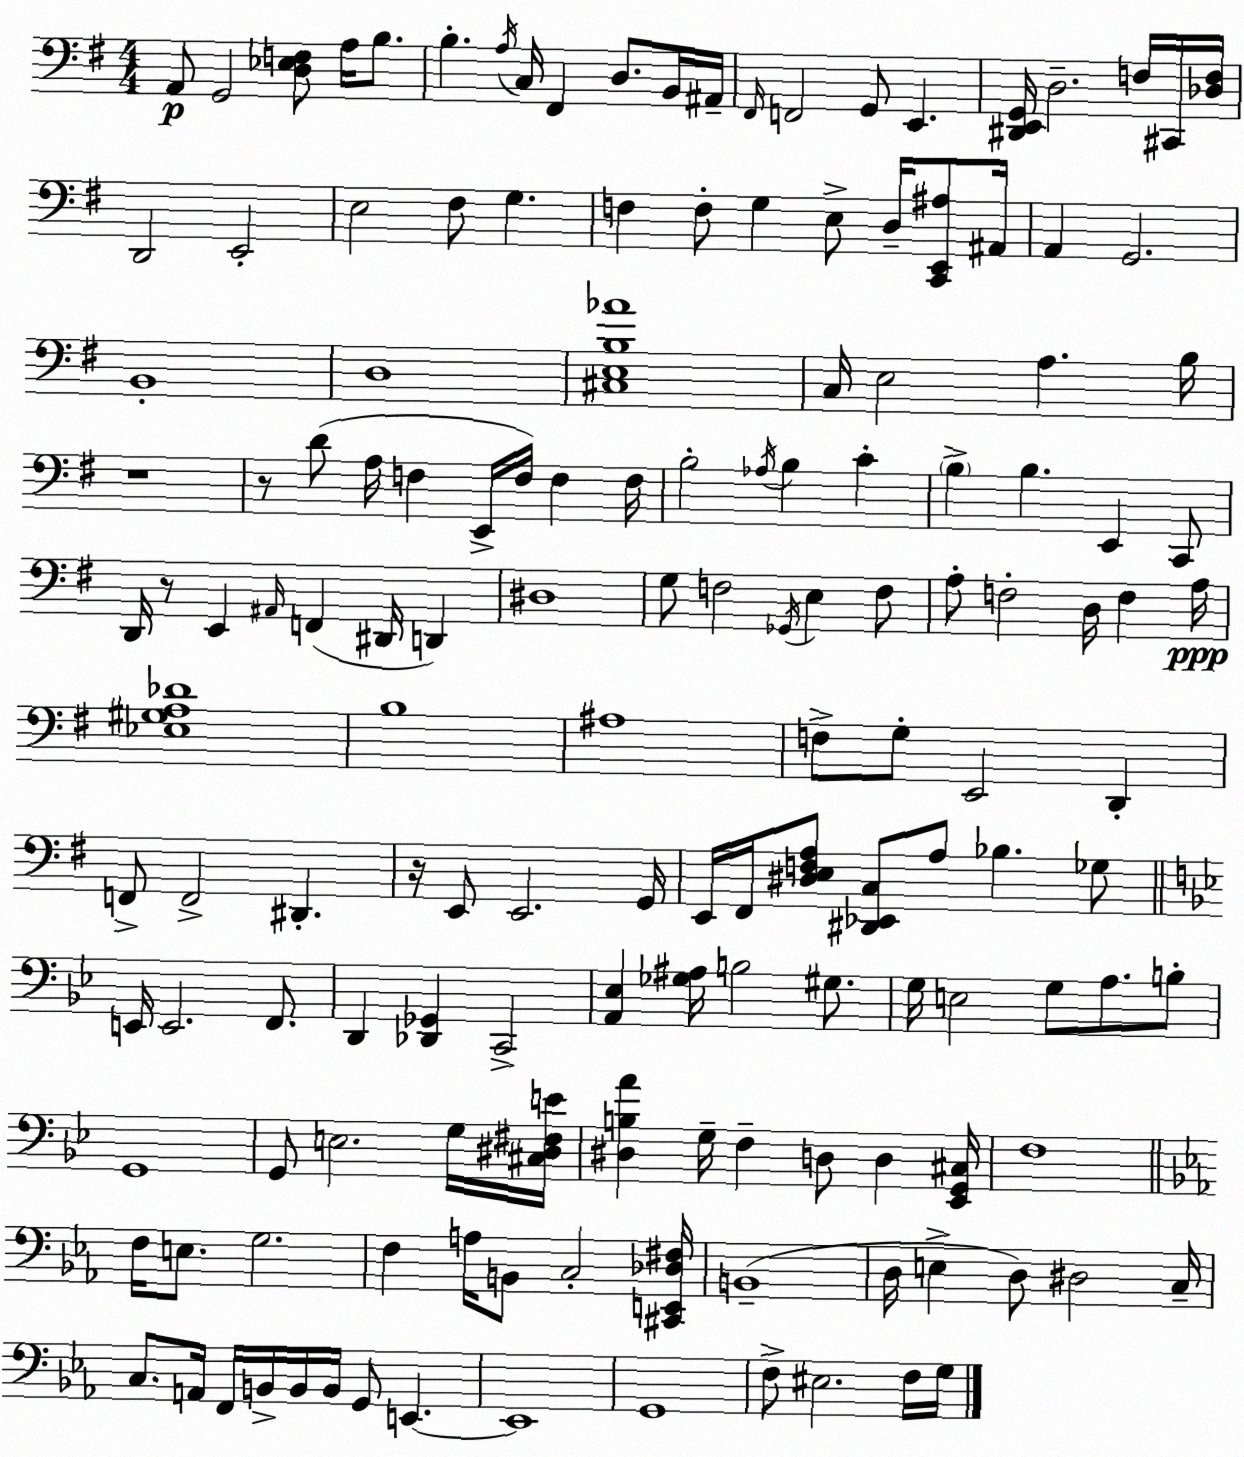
X:1
T:
M:4/4
L:1/8
K:G clef=bass
!p!A,, G,,4 [D,_E,=F,] A,/2 B,3/2 | .B,3 {/A,/2} C,/2 F,,2 D,3/2 B,,/2 !tenuto!^A,,/2 | {F,,/2} =F,,4 G,, E,,3 | [^D,,E,,G,,]/2 !tenuto!=D,6 =F,/2 ^C,,/2 [_D,=F,]/2 |
D,,4 .E,,4 | E,4 F, G,3 | =F,2 .=F, G,2 !accent!E, !tenuto!D,/2 [C,,E,,^A,] ^A,,/2 | A,,2 G,,6 |
.B,,8 | D,8 | [^C,E,B,_A]8 | C,/2 E,4 A,3 B,/2 |
z8 | z (D A,/2 =F,2 !accent!E,,/2 =F,/2) =F,2 =F,/2 | .B,4 {/_A,/2} B,2 .C2 | !accent!B,2 B,3 E,,2 C,, |
D,,/2 z E,,2 {^A,,/2} (=F,,2 ^D,,/2 =D,,2) | ^D,8 | G, =F,4 {/_G,,/2} E,2 =F, | .A, .=F,4 D,/2 =F,2 !ppp!A,/2 |
[_E,^G,A,_D]8 | B,8 | ^A,8 | !accent!=F, .G, E,,4 .D,,2 |
!accent!=F,, !accent!=F,,4 .^D,,3 | z/2 E,, E,,6 G,,/2 | E,,/2 F,,/2 [^D,E,=F,A,] [^D,,_E,,C,] A, _B,3 _G, ||
K:Bb clef=bass
=E,,/2 =E,,6 F,,3/2 | D,,2 [_D,,_G,,]2 !accent!C,,4 | [A,,E,]2 [_G,^A,]/2 =B,4 ^G,3/2 | G,/2 =E,4 G, A,3/2 .=B, |
G,,8 | G,, =E,6 G,/2 [^C,^D,^F,=E]/2 | [^D,=B,A]2 !tenuto!G,/2 !tenuto!F,2 =D, =D,2 [E,,G,,^C,]/2 | F,8 ||
K:Cm clef=bass
F,/2 =E,3/2 G,6 | F,2 =A,/2 =B,, .C,4 [^C,,=E,,_D,^F,]/2 | (!tenuto!=B,,8 | D,/2 !accent!=E,2 D,) ^D,4 !tenuto!C,/2 |
C,3/2 =A,,/2 F,,/2 !accent!=B,,/2 =B,,/2 =B,,/2 G,, =E,,3- | =E,,8 | G,,8 | !accent!F, ^E,6 F,/2 G,/2 |]